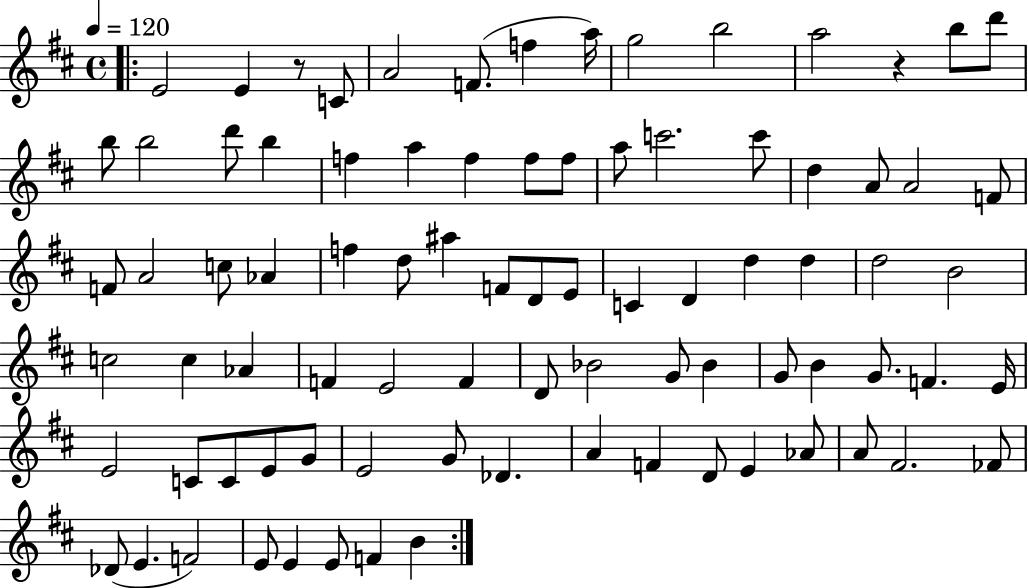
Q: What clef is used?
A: treble